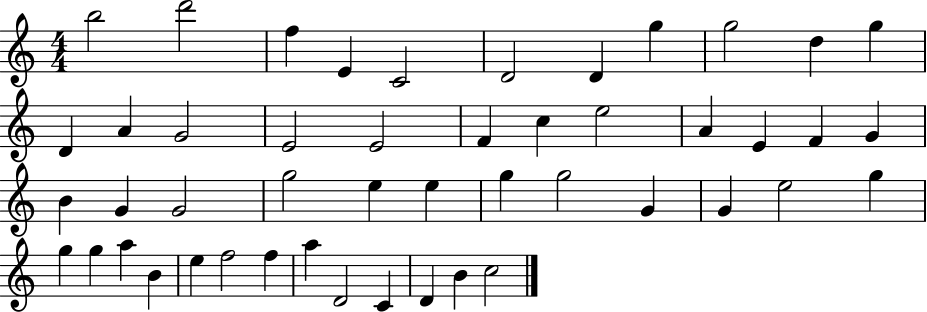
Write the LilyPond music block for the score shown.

{
  \clef treble
  \numericTimeSignature
  \time 4/4
  \key c \major
  b''2 d'''2 | f''4 e'4 c'2 | d'2 d'4 g''4 | g''2 d''4 g''4 | \break d'4 a'4 g'2 | e'2 e'2 | f'4 c''4 e''2 | a'4 e'4 f'4 g'4 | \break b'4 g'4 g'2 | g''2 e''4 e''4 | g''4 g''2 g'4 | g'4 e''2 g''4 | \break g''4 g''4 a''4 b'4 | e''4 f''2 f''4 | a''4 d'2 c'4 | d'4 b'4 c''2 | \break \bar "|."
}